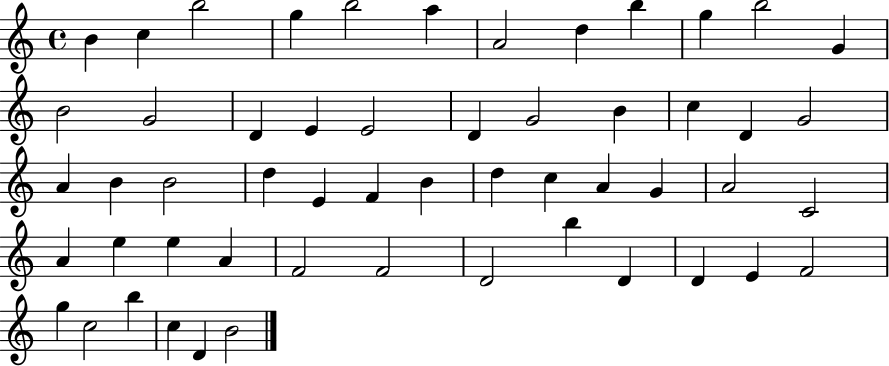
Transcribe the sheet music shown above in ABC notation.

X:1
T:
M:C
L:1/8
K:C
B2 c2 b4 | g2 b4 a2 | A4 d2 b2 | g2 b4 G2 |
B4 G4 | D2 E2 E4 | D2 G4 B2 | c2 D2 G4 |
A2 B2 B4 | d2 E2 F2 B2 | d2 c2 A2 G2 | A4 C4 |
A2 e2 e2 A2 | F4 F4 | D4 b2 D2 | D2 E2 F4 |
g2 c4 b2 | c2 D2 B4 |]